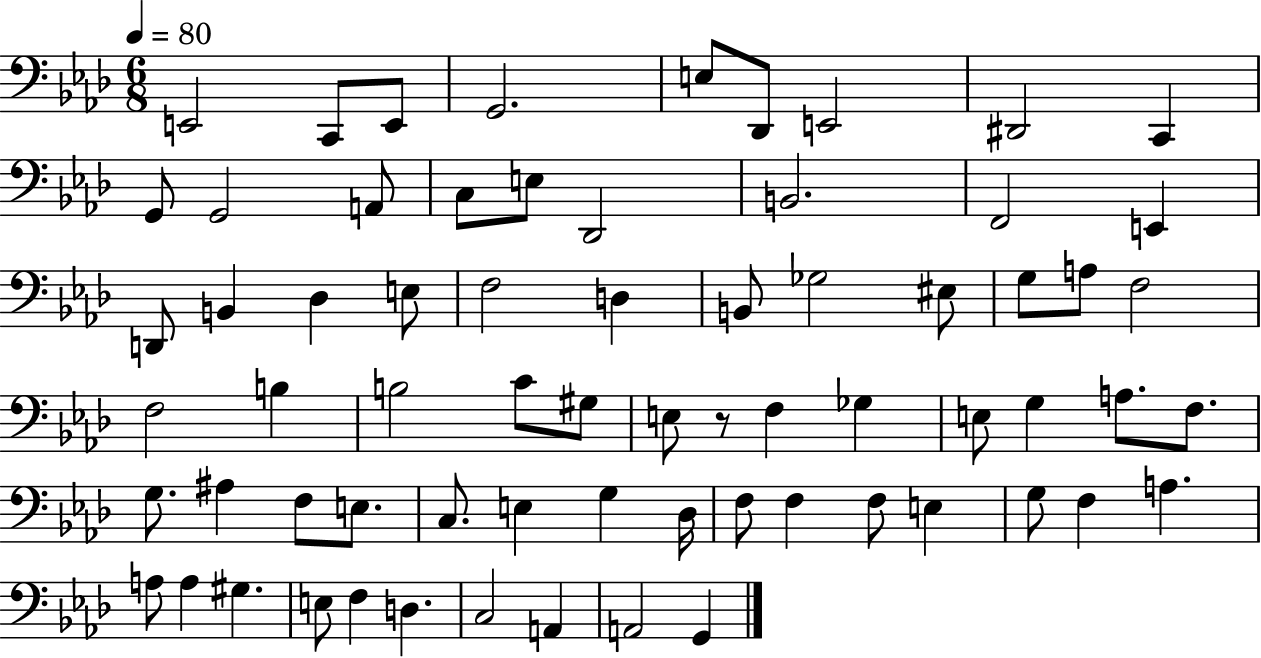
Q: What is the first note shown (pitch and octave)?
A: E2